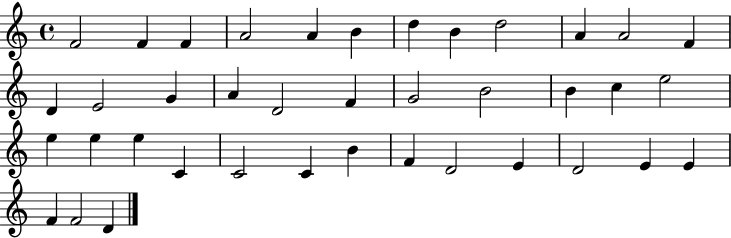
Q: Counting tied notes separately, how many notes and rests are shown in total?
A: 39